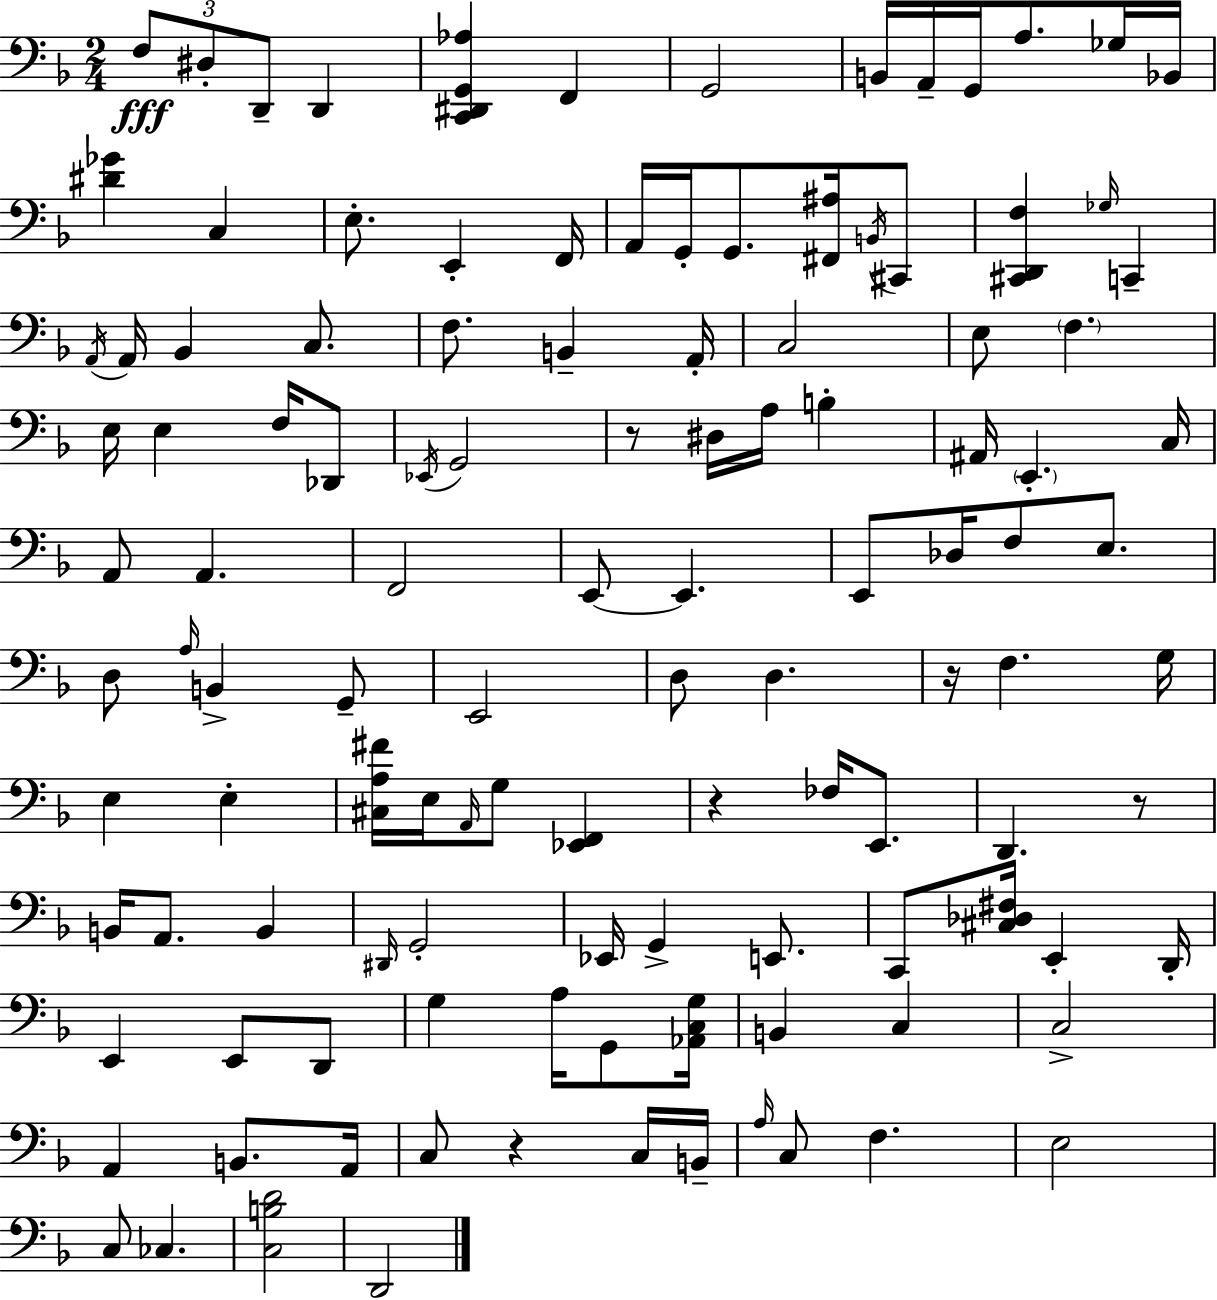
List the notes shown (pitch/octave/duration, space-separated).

3(F3/e D#3/e D2/e) D2/q [C2,D#2,G2,Ab3]/q F2/q G2/h B2/s A2/s G2/s A3/e. Gb3/s Bb2/s [D#4,Gb4]/q C3/q E3/e. E2/q F2/s A2/s G2/s G2/e. [F#2,A#3]/s {B2/s} C#2/e [C#2,D2,F3]/q {Gb3/s} C2/q {A2/s} A2/s Bb2/q C3/e. F3/e. B2/q A2/s C3/h E3/e F3/q. E3/s E3/q F3/s Db2/e {Eb2/s} G2/h R/e D#3/s A3/s B3/q A#2/s E2/q. C3/s A2/e A2/q. F2/h E2/e E2/q. E2/e Db3/s F3/e E3/e. D3/e {A3/s} B2/q G2/e E2/h D3/e D3/q. R/s F3/q. G3/s E3/q E3/q [C#3,A3,F#4]/s E3/s {A2/s} G3/e [Eb2,F2]/q R/q Fb3/s E2/e. D2/q. R/e B2/s A2/e. B2/q {D#2/s} G2/h Eb2/s G2/q E2/e. C2/e [C#3,Db3,F#3]/s E2/q D2/s E2/q E2/e D2/e G3/q A3/s G2/e [Ab2,C3,G3]/s B2/q C3/q C3/h A2/q B2/e. A2/s C3/e R/q C3/s B2/s {A3/s} C3/e F3/q. E3/h C3/e Cb3/q. [C3,B3,D4]/h D2/h